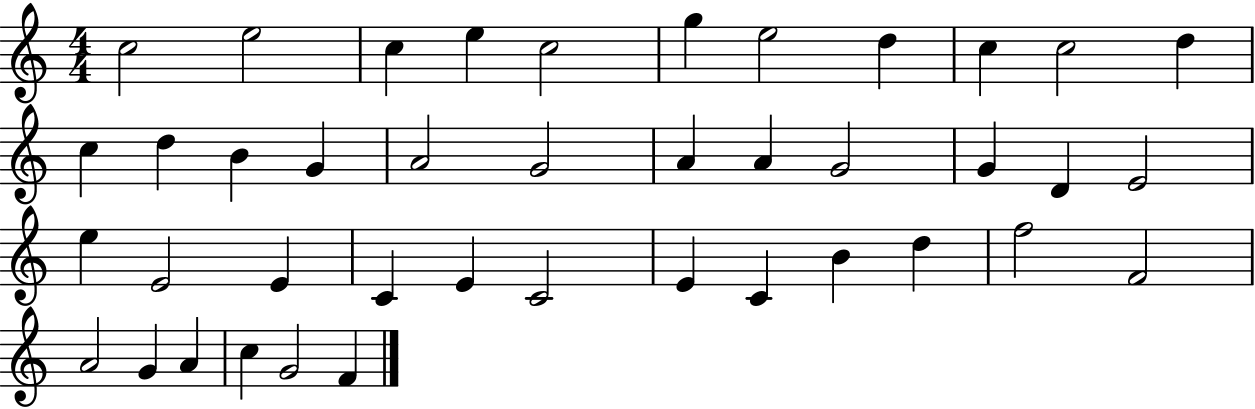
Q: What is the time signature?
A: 4/4